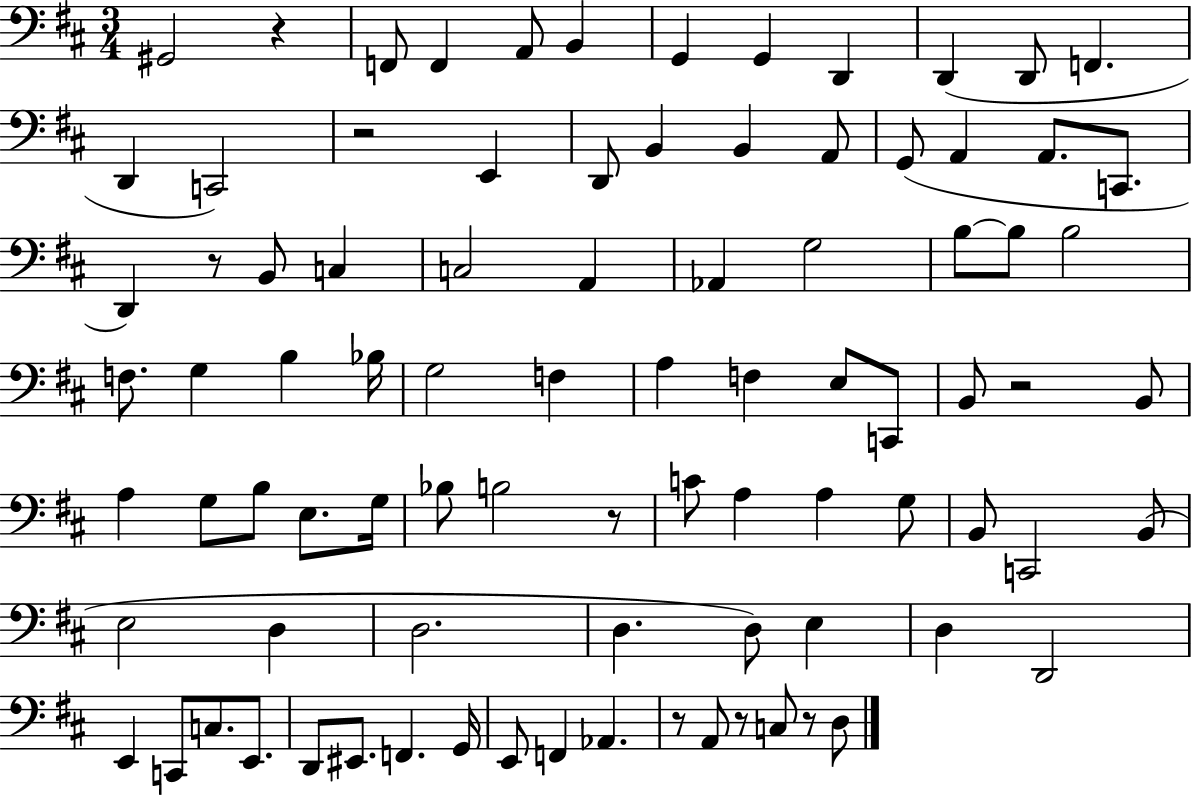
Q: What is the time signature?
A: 3/4